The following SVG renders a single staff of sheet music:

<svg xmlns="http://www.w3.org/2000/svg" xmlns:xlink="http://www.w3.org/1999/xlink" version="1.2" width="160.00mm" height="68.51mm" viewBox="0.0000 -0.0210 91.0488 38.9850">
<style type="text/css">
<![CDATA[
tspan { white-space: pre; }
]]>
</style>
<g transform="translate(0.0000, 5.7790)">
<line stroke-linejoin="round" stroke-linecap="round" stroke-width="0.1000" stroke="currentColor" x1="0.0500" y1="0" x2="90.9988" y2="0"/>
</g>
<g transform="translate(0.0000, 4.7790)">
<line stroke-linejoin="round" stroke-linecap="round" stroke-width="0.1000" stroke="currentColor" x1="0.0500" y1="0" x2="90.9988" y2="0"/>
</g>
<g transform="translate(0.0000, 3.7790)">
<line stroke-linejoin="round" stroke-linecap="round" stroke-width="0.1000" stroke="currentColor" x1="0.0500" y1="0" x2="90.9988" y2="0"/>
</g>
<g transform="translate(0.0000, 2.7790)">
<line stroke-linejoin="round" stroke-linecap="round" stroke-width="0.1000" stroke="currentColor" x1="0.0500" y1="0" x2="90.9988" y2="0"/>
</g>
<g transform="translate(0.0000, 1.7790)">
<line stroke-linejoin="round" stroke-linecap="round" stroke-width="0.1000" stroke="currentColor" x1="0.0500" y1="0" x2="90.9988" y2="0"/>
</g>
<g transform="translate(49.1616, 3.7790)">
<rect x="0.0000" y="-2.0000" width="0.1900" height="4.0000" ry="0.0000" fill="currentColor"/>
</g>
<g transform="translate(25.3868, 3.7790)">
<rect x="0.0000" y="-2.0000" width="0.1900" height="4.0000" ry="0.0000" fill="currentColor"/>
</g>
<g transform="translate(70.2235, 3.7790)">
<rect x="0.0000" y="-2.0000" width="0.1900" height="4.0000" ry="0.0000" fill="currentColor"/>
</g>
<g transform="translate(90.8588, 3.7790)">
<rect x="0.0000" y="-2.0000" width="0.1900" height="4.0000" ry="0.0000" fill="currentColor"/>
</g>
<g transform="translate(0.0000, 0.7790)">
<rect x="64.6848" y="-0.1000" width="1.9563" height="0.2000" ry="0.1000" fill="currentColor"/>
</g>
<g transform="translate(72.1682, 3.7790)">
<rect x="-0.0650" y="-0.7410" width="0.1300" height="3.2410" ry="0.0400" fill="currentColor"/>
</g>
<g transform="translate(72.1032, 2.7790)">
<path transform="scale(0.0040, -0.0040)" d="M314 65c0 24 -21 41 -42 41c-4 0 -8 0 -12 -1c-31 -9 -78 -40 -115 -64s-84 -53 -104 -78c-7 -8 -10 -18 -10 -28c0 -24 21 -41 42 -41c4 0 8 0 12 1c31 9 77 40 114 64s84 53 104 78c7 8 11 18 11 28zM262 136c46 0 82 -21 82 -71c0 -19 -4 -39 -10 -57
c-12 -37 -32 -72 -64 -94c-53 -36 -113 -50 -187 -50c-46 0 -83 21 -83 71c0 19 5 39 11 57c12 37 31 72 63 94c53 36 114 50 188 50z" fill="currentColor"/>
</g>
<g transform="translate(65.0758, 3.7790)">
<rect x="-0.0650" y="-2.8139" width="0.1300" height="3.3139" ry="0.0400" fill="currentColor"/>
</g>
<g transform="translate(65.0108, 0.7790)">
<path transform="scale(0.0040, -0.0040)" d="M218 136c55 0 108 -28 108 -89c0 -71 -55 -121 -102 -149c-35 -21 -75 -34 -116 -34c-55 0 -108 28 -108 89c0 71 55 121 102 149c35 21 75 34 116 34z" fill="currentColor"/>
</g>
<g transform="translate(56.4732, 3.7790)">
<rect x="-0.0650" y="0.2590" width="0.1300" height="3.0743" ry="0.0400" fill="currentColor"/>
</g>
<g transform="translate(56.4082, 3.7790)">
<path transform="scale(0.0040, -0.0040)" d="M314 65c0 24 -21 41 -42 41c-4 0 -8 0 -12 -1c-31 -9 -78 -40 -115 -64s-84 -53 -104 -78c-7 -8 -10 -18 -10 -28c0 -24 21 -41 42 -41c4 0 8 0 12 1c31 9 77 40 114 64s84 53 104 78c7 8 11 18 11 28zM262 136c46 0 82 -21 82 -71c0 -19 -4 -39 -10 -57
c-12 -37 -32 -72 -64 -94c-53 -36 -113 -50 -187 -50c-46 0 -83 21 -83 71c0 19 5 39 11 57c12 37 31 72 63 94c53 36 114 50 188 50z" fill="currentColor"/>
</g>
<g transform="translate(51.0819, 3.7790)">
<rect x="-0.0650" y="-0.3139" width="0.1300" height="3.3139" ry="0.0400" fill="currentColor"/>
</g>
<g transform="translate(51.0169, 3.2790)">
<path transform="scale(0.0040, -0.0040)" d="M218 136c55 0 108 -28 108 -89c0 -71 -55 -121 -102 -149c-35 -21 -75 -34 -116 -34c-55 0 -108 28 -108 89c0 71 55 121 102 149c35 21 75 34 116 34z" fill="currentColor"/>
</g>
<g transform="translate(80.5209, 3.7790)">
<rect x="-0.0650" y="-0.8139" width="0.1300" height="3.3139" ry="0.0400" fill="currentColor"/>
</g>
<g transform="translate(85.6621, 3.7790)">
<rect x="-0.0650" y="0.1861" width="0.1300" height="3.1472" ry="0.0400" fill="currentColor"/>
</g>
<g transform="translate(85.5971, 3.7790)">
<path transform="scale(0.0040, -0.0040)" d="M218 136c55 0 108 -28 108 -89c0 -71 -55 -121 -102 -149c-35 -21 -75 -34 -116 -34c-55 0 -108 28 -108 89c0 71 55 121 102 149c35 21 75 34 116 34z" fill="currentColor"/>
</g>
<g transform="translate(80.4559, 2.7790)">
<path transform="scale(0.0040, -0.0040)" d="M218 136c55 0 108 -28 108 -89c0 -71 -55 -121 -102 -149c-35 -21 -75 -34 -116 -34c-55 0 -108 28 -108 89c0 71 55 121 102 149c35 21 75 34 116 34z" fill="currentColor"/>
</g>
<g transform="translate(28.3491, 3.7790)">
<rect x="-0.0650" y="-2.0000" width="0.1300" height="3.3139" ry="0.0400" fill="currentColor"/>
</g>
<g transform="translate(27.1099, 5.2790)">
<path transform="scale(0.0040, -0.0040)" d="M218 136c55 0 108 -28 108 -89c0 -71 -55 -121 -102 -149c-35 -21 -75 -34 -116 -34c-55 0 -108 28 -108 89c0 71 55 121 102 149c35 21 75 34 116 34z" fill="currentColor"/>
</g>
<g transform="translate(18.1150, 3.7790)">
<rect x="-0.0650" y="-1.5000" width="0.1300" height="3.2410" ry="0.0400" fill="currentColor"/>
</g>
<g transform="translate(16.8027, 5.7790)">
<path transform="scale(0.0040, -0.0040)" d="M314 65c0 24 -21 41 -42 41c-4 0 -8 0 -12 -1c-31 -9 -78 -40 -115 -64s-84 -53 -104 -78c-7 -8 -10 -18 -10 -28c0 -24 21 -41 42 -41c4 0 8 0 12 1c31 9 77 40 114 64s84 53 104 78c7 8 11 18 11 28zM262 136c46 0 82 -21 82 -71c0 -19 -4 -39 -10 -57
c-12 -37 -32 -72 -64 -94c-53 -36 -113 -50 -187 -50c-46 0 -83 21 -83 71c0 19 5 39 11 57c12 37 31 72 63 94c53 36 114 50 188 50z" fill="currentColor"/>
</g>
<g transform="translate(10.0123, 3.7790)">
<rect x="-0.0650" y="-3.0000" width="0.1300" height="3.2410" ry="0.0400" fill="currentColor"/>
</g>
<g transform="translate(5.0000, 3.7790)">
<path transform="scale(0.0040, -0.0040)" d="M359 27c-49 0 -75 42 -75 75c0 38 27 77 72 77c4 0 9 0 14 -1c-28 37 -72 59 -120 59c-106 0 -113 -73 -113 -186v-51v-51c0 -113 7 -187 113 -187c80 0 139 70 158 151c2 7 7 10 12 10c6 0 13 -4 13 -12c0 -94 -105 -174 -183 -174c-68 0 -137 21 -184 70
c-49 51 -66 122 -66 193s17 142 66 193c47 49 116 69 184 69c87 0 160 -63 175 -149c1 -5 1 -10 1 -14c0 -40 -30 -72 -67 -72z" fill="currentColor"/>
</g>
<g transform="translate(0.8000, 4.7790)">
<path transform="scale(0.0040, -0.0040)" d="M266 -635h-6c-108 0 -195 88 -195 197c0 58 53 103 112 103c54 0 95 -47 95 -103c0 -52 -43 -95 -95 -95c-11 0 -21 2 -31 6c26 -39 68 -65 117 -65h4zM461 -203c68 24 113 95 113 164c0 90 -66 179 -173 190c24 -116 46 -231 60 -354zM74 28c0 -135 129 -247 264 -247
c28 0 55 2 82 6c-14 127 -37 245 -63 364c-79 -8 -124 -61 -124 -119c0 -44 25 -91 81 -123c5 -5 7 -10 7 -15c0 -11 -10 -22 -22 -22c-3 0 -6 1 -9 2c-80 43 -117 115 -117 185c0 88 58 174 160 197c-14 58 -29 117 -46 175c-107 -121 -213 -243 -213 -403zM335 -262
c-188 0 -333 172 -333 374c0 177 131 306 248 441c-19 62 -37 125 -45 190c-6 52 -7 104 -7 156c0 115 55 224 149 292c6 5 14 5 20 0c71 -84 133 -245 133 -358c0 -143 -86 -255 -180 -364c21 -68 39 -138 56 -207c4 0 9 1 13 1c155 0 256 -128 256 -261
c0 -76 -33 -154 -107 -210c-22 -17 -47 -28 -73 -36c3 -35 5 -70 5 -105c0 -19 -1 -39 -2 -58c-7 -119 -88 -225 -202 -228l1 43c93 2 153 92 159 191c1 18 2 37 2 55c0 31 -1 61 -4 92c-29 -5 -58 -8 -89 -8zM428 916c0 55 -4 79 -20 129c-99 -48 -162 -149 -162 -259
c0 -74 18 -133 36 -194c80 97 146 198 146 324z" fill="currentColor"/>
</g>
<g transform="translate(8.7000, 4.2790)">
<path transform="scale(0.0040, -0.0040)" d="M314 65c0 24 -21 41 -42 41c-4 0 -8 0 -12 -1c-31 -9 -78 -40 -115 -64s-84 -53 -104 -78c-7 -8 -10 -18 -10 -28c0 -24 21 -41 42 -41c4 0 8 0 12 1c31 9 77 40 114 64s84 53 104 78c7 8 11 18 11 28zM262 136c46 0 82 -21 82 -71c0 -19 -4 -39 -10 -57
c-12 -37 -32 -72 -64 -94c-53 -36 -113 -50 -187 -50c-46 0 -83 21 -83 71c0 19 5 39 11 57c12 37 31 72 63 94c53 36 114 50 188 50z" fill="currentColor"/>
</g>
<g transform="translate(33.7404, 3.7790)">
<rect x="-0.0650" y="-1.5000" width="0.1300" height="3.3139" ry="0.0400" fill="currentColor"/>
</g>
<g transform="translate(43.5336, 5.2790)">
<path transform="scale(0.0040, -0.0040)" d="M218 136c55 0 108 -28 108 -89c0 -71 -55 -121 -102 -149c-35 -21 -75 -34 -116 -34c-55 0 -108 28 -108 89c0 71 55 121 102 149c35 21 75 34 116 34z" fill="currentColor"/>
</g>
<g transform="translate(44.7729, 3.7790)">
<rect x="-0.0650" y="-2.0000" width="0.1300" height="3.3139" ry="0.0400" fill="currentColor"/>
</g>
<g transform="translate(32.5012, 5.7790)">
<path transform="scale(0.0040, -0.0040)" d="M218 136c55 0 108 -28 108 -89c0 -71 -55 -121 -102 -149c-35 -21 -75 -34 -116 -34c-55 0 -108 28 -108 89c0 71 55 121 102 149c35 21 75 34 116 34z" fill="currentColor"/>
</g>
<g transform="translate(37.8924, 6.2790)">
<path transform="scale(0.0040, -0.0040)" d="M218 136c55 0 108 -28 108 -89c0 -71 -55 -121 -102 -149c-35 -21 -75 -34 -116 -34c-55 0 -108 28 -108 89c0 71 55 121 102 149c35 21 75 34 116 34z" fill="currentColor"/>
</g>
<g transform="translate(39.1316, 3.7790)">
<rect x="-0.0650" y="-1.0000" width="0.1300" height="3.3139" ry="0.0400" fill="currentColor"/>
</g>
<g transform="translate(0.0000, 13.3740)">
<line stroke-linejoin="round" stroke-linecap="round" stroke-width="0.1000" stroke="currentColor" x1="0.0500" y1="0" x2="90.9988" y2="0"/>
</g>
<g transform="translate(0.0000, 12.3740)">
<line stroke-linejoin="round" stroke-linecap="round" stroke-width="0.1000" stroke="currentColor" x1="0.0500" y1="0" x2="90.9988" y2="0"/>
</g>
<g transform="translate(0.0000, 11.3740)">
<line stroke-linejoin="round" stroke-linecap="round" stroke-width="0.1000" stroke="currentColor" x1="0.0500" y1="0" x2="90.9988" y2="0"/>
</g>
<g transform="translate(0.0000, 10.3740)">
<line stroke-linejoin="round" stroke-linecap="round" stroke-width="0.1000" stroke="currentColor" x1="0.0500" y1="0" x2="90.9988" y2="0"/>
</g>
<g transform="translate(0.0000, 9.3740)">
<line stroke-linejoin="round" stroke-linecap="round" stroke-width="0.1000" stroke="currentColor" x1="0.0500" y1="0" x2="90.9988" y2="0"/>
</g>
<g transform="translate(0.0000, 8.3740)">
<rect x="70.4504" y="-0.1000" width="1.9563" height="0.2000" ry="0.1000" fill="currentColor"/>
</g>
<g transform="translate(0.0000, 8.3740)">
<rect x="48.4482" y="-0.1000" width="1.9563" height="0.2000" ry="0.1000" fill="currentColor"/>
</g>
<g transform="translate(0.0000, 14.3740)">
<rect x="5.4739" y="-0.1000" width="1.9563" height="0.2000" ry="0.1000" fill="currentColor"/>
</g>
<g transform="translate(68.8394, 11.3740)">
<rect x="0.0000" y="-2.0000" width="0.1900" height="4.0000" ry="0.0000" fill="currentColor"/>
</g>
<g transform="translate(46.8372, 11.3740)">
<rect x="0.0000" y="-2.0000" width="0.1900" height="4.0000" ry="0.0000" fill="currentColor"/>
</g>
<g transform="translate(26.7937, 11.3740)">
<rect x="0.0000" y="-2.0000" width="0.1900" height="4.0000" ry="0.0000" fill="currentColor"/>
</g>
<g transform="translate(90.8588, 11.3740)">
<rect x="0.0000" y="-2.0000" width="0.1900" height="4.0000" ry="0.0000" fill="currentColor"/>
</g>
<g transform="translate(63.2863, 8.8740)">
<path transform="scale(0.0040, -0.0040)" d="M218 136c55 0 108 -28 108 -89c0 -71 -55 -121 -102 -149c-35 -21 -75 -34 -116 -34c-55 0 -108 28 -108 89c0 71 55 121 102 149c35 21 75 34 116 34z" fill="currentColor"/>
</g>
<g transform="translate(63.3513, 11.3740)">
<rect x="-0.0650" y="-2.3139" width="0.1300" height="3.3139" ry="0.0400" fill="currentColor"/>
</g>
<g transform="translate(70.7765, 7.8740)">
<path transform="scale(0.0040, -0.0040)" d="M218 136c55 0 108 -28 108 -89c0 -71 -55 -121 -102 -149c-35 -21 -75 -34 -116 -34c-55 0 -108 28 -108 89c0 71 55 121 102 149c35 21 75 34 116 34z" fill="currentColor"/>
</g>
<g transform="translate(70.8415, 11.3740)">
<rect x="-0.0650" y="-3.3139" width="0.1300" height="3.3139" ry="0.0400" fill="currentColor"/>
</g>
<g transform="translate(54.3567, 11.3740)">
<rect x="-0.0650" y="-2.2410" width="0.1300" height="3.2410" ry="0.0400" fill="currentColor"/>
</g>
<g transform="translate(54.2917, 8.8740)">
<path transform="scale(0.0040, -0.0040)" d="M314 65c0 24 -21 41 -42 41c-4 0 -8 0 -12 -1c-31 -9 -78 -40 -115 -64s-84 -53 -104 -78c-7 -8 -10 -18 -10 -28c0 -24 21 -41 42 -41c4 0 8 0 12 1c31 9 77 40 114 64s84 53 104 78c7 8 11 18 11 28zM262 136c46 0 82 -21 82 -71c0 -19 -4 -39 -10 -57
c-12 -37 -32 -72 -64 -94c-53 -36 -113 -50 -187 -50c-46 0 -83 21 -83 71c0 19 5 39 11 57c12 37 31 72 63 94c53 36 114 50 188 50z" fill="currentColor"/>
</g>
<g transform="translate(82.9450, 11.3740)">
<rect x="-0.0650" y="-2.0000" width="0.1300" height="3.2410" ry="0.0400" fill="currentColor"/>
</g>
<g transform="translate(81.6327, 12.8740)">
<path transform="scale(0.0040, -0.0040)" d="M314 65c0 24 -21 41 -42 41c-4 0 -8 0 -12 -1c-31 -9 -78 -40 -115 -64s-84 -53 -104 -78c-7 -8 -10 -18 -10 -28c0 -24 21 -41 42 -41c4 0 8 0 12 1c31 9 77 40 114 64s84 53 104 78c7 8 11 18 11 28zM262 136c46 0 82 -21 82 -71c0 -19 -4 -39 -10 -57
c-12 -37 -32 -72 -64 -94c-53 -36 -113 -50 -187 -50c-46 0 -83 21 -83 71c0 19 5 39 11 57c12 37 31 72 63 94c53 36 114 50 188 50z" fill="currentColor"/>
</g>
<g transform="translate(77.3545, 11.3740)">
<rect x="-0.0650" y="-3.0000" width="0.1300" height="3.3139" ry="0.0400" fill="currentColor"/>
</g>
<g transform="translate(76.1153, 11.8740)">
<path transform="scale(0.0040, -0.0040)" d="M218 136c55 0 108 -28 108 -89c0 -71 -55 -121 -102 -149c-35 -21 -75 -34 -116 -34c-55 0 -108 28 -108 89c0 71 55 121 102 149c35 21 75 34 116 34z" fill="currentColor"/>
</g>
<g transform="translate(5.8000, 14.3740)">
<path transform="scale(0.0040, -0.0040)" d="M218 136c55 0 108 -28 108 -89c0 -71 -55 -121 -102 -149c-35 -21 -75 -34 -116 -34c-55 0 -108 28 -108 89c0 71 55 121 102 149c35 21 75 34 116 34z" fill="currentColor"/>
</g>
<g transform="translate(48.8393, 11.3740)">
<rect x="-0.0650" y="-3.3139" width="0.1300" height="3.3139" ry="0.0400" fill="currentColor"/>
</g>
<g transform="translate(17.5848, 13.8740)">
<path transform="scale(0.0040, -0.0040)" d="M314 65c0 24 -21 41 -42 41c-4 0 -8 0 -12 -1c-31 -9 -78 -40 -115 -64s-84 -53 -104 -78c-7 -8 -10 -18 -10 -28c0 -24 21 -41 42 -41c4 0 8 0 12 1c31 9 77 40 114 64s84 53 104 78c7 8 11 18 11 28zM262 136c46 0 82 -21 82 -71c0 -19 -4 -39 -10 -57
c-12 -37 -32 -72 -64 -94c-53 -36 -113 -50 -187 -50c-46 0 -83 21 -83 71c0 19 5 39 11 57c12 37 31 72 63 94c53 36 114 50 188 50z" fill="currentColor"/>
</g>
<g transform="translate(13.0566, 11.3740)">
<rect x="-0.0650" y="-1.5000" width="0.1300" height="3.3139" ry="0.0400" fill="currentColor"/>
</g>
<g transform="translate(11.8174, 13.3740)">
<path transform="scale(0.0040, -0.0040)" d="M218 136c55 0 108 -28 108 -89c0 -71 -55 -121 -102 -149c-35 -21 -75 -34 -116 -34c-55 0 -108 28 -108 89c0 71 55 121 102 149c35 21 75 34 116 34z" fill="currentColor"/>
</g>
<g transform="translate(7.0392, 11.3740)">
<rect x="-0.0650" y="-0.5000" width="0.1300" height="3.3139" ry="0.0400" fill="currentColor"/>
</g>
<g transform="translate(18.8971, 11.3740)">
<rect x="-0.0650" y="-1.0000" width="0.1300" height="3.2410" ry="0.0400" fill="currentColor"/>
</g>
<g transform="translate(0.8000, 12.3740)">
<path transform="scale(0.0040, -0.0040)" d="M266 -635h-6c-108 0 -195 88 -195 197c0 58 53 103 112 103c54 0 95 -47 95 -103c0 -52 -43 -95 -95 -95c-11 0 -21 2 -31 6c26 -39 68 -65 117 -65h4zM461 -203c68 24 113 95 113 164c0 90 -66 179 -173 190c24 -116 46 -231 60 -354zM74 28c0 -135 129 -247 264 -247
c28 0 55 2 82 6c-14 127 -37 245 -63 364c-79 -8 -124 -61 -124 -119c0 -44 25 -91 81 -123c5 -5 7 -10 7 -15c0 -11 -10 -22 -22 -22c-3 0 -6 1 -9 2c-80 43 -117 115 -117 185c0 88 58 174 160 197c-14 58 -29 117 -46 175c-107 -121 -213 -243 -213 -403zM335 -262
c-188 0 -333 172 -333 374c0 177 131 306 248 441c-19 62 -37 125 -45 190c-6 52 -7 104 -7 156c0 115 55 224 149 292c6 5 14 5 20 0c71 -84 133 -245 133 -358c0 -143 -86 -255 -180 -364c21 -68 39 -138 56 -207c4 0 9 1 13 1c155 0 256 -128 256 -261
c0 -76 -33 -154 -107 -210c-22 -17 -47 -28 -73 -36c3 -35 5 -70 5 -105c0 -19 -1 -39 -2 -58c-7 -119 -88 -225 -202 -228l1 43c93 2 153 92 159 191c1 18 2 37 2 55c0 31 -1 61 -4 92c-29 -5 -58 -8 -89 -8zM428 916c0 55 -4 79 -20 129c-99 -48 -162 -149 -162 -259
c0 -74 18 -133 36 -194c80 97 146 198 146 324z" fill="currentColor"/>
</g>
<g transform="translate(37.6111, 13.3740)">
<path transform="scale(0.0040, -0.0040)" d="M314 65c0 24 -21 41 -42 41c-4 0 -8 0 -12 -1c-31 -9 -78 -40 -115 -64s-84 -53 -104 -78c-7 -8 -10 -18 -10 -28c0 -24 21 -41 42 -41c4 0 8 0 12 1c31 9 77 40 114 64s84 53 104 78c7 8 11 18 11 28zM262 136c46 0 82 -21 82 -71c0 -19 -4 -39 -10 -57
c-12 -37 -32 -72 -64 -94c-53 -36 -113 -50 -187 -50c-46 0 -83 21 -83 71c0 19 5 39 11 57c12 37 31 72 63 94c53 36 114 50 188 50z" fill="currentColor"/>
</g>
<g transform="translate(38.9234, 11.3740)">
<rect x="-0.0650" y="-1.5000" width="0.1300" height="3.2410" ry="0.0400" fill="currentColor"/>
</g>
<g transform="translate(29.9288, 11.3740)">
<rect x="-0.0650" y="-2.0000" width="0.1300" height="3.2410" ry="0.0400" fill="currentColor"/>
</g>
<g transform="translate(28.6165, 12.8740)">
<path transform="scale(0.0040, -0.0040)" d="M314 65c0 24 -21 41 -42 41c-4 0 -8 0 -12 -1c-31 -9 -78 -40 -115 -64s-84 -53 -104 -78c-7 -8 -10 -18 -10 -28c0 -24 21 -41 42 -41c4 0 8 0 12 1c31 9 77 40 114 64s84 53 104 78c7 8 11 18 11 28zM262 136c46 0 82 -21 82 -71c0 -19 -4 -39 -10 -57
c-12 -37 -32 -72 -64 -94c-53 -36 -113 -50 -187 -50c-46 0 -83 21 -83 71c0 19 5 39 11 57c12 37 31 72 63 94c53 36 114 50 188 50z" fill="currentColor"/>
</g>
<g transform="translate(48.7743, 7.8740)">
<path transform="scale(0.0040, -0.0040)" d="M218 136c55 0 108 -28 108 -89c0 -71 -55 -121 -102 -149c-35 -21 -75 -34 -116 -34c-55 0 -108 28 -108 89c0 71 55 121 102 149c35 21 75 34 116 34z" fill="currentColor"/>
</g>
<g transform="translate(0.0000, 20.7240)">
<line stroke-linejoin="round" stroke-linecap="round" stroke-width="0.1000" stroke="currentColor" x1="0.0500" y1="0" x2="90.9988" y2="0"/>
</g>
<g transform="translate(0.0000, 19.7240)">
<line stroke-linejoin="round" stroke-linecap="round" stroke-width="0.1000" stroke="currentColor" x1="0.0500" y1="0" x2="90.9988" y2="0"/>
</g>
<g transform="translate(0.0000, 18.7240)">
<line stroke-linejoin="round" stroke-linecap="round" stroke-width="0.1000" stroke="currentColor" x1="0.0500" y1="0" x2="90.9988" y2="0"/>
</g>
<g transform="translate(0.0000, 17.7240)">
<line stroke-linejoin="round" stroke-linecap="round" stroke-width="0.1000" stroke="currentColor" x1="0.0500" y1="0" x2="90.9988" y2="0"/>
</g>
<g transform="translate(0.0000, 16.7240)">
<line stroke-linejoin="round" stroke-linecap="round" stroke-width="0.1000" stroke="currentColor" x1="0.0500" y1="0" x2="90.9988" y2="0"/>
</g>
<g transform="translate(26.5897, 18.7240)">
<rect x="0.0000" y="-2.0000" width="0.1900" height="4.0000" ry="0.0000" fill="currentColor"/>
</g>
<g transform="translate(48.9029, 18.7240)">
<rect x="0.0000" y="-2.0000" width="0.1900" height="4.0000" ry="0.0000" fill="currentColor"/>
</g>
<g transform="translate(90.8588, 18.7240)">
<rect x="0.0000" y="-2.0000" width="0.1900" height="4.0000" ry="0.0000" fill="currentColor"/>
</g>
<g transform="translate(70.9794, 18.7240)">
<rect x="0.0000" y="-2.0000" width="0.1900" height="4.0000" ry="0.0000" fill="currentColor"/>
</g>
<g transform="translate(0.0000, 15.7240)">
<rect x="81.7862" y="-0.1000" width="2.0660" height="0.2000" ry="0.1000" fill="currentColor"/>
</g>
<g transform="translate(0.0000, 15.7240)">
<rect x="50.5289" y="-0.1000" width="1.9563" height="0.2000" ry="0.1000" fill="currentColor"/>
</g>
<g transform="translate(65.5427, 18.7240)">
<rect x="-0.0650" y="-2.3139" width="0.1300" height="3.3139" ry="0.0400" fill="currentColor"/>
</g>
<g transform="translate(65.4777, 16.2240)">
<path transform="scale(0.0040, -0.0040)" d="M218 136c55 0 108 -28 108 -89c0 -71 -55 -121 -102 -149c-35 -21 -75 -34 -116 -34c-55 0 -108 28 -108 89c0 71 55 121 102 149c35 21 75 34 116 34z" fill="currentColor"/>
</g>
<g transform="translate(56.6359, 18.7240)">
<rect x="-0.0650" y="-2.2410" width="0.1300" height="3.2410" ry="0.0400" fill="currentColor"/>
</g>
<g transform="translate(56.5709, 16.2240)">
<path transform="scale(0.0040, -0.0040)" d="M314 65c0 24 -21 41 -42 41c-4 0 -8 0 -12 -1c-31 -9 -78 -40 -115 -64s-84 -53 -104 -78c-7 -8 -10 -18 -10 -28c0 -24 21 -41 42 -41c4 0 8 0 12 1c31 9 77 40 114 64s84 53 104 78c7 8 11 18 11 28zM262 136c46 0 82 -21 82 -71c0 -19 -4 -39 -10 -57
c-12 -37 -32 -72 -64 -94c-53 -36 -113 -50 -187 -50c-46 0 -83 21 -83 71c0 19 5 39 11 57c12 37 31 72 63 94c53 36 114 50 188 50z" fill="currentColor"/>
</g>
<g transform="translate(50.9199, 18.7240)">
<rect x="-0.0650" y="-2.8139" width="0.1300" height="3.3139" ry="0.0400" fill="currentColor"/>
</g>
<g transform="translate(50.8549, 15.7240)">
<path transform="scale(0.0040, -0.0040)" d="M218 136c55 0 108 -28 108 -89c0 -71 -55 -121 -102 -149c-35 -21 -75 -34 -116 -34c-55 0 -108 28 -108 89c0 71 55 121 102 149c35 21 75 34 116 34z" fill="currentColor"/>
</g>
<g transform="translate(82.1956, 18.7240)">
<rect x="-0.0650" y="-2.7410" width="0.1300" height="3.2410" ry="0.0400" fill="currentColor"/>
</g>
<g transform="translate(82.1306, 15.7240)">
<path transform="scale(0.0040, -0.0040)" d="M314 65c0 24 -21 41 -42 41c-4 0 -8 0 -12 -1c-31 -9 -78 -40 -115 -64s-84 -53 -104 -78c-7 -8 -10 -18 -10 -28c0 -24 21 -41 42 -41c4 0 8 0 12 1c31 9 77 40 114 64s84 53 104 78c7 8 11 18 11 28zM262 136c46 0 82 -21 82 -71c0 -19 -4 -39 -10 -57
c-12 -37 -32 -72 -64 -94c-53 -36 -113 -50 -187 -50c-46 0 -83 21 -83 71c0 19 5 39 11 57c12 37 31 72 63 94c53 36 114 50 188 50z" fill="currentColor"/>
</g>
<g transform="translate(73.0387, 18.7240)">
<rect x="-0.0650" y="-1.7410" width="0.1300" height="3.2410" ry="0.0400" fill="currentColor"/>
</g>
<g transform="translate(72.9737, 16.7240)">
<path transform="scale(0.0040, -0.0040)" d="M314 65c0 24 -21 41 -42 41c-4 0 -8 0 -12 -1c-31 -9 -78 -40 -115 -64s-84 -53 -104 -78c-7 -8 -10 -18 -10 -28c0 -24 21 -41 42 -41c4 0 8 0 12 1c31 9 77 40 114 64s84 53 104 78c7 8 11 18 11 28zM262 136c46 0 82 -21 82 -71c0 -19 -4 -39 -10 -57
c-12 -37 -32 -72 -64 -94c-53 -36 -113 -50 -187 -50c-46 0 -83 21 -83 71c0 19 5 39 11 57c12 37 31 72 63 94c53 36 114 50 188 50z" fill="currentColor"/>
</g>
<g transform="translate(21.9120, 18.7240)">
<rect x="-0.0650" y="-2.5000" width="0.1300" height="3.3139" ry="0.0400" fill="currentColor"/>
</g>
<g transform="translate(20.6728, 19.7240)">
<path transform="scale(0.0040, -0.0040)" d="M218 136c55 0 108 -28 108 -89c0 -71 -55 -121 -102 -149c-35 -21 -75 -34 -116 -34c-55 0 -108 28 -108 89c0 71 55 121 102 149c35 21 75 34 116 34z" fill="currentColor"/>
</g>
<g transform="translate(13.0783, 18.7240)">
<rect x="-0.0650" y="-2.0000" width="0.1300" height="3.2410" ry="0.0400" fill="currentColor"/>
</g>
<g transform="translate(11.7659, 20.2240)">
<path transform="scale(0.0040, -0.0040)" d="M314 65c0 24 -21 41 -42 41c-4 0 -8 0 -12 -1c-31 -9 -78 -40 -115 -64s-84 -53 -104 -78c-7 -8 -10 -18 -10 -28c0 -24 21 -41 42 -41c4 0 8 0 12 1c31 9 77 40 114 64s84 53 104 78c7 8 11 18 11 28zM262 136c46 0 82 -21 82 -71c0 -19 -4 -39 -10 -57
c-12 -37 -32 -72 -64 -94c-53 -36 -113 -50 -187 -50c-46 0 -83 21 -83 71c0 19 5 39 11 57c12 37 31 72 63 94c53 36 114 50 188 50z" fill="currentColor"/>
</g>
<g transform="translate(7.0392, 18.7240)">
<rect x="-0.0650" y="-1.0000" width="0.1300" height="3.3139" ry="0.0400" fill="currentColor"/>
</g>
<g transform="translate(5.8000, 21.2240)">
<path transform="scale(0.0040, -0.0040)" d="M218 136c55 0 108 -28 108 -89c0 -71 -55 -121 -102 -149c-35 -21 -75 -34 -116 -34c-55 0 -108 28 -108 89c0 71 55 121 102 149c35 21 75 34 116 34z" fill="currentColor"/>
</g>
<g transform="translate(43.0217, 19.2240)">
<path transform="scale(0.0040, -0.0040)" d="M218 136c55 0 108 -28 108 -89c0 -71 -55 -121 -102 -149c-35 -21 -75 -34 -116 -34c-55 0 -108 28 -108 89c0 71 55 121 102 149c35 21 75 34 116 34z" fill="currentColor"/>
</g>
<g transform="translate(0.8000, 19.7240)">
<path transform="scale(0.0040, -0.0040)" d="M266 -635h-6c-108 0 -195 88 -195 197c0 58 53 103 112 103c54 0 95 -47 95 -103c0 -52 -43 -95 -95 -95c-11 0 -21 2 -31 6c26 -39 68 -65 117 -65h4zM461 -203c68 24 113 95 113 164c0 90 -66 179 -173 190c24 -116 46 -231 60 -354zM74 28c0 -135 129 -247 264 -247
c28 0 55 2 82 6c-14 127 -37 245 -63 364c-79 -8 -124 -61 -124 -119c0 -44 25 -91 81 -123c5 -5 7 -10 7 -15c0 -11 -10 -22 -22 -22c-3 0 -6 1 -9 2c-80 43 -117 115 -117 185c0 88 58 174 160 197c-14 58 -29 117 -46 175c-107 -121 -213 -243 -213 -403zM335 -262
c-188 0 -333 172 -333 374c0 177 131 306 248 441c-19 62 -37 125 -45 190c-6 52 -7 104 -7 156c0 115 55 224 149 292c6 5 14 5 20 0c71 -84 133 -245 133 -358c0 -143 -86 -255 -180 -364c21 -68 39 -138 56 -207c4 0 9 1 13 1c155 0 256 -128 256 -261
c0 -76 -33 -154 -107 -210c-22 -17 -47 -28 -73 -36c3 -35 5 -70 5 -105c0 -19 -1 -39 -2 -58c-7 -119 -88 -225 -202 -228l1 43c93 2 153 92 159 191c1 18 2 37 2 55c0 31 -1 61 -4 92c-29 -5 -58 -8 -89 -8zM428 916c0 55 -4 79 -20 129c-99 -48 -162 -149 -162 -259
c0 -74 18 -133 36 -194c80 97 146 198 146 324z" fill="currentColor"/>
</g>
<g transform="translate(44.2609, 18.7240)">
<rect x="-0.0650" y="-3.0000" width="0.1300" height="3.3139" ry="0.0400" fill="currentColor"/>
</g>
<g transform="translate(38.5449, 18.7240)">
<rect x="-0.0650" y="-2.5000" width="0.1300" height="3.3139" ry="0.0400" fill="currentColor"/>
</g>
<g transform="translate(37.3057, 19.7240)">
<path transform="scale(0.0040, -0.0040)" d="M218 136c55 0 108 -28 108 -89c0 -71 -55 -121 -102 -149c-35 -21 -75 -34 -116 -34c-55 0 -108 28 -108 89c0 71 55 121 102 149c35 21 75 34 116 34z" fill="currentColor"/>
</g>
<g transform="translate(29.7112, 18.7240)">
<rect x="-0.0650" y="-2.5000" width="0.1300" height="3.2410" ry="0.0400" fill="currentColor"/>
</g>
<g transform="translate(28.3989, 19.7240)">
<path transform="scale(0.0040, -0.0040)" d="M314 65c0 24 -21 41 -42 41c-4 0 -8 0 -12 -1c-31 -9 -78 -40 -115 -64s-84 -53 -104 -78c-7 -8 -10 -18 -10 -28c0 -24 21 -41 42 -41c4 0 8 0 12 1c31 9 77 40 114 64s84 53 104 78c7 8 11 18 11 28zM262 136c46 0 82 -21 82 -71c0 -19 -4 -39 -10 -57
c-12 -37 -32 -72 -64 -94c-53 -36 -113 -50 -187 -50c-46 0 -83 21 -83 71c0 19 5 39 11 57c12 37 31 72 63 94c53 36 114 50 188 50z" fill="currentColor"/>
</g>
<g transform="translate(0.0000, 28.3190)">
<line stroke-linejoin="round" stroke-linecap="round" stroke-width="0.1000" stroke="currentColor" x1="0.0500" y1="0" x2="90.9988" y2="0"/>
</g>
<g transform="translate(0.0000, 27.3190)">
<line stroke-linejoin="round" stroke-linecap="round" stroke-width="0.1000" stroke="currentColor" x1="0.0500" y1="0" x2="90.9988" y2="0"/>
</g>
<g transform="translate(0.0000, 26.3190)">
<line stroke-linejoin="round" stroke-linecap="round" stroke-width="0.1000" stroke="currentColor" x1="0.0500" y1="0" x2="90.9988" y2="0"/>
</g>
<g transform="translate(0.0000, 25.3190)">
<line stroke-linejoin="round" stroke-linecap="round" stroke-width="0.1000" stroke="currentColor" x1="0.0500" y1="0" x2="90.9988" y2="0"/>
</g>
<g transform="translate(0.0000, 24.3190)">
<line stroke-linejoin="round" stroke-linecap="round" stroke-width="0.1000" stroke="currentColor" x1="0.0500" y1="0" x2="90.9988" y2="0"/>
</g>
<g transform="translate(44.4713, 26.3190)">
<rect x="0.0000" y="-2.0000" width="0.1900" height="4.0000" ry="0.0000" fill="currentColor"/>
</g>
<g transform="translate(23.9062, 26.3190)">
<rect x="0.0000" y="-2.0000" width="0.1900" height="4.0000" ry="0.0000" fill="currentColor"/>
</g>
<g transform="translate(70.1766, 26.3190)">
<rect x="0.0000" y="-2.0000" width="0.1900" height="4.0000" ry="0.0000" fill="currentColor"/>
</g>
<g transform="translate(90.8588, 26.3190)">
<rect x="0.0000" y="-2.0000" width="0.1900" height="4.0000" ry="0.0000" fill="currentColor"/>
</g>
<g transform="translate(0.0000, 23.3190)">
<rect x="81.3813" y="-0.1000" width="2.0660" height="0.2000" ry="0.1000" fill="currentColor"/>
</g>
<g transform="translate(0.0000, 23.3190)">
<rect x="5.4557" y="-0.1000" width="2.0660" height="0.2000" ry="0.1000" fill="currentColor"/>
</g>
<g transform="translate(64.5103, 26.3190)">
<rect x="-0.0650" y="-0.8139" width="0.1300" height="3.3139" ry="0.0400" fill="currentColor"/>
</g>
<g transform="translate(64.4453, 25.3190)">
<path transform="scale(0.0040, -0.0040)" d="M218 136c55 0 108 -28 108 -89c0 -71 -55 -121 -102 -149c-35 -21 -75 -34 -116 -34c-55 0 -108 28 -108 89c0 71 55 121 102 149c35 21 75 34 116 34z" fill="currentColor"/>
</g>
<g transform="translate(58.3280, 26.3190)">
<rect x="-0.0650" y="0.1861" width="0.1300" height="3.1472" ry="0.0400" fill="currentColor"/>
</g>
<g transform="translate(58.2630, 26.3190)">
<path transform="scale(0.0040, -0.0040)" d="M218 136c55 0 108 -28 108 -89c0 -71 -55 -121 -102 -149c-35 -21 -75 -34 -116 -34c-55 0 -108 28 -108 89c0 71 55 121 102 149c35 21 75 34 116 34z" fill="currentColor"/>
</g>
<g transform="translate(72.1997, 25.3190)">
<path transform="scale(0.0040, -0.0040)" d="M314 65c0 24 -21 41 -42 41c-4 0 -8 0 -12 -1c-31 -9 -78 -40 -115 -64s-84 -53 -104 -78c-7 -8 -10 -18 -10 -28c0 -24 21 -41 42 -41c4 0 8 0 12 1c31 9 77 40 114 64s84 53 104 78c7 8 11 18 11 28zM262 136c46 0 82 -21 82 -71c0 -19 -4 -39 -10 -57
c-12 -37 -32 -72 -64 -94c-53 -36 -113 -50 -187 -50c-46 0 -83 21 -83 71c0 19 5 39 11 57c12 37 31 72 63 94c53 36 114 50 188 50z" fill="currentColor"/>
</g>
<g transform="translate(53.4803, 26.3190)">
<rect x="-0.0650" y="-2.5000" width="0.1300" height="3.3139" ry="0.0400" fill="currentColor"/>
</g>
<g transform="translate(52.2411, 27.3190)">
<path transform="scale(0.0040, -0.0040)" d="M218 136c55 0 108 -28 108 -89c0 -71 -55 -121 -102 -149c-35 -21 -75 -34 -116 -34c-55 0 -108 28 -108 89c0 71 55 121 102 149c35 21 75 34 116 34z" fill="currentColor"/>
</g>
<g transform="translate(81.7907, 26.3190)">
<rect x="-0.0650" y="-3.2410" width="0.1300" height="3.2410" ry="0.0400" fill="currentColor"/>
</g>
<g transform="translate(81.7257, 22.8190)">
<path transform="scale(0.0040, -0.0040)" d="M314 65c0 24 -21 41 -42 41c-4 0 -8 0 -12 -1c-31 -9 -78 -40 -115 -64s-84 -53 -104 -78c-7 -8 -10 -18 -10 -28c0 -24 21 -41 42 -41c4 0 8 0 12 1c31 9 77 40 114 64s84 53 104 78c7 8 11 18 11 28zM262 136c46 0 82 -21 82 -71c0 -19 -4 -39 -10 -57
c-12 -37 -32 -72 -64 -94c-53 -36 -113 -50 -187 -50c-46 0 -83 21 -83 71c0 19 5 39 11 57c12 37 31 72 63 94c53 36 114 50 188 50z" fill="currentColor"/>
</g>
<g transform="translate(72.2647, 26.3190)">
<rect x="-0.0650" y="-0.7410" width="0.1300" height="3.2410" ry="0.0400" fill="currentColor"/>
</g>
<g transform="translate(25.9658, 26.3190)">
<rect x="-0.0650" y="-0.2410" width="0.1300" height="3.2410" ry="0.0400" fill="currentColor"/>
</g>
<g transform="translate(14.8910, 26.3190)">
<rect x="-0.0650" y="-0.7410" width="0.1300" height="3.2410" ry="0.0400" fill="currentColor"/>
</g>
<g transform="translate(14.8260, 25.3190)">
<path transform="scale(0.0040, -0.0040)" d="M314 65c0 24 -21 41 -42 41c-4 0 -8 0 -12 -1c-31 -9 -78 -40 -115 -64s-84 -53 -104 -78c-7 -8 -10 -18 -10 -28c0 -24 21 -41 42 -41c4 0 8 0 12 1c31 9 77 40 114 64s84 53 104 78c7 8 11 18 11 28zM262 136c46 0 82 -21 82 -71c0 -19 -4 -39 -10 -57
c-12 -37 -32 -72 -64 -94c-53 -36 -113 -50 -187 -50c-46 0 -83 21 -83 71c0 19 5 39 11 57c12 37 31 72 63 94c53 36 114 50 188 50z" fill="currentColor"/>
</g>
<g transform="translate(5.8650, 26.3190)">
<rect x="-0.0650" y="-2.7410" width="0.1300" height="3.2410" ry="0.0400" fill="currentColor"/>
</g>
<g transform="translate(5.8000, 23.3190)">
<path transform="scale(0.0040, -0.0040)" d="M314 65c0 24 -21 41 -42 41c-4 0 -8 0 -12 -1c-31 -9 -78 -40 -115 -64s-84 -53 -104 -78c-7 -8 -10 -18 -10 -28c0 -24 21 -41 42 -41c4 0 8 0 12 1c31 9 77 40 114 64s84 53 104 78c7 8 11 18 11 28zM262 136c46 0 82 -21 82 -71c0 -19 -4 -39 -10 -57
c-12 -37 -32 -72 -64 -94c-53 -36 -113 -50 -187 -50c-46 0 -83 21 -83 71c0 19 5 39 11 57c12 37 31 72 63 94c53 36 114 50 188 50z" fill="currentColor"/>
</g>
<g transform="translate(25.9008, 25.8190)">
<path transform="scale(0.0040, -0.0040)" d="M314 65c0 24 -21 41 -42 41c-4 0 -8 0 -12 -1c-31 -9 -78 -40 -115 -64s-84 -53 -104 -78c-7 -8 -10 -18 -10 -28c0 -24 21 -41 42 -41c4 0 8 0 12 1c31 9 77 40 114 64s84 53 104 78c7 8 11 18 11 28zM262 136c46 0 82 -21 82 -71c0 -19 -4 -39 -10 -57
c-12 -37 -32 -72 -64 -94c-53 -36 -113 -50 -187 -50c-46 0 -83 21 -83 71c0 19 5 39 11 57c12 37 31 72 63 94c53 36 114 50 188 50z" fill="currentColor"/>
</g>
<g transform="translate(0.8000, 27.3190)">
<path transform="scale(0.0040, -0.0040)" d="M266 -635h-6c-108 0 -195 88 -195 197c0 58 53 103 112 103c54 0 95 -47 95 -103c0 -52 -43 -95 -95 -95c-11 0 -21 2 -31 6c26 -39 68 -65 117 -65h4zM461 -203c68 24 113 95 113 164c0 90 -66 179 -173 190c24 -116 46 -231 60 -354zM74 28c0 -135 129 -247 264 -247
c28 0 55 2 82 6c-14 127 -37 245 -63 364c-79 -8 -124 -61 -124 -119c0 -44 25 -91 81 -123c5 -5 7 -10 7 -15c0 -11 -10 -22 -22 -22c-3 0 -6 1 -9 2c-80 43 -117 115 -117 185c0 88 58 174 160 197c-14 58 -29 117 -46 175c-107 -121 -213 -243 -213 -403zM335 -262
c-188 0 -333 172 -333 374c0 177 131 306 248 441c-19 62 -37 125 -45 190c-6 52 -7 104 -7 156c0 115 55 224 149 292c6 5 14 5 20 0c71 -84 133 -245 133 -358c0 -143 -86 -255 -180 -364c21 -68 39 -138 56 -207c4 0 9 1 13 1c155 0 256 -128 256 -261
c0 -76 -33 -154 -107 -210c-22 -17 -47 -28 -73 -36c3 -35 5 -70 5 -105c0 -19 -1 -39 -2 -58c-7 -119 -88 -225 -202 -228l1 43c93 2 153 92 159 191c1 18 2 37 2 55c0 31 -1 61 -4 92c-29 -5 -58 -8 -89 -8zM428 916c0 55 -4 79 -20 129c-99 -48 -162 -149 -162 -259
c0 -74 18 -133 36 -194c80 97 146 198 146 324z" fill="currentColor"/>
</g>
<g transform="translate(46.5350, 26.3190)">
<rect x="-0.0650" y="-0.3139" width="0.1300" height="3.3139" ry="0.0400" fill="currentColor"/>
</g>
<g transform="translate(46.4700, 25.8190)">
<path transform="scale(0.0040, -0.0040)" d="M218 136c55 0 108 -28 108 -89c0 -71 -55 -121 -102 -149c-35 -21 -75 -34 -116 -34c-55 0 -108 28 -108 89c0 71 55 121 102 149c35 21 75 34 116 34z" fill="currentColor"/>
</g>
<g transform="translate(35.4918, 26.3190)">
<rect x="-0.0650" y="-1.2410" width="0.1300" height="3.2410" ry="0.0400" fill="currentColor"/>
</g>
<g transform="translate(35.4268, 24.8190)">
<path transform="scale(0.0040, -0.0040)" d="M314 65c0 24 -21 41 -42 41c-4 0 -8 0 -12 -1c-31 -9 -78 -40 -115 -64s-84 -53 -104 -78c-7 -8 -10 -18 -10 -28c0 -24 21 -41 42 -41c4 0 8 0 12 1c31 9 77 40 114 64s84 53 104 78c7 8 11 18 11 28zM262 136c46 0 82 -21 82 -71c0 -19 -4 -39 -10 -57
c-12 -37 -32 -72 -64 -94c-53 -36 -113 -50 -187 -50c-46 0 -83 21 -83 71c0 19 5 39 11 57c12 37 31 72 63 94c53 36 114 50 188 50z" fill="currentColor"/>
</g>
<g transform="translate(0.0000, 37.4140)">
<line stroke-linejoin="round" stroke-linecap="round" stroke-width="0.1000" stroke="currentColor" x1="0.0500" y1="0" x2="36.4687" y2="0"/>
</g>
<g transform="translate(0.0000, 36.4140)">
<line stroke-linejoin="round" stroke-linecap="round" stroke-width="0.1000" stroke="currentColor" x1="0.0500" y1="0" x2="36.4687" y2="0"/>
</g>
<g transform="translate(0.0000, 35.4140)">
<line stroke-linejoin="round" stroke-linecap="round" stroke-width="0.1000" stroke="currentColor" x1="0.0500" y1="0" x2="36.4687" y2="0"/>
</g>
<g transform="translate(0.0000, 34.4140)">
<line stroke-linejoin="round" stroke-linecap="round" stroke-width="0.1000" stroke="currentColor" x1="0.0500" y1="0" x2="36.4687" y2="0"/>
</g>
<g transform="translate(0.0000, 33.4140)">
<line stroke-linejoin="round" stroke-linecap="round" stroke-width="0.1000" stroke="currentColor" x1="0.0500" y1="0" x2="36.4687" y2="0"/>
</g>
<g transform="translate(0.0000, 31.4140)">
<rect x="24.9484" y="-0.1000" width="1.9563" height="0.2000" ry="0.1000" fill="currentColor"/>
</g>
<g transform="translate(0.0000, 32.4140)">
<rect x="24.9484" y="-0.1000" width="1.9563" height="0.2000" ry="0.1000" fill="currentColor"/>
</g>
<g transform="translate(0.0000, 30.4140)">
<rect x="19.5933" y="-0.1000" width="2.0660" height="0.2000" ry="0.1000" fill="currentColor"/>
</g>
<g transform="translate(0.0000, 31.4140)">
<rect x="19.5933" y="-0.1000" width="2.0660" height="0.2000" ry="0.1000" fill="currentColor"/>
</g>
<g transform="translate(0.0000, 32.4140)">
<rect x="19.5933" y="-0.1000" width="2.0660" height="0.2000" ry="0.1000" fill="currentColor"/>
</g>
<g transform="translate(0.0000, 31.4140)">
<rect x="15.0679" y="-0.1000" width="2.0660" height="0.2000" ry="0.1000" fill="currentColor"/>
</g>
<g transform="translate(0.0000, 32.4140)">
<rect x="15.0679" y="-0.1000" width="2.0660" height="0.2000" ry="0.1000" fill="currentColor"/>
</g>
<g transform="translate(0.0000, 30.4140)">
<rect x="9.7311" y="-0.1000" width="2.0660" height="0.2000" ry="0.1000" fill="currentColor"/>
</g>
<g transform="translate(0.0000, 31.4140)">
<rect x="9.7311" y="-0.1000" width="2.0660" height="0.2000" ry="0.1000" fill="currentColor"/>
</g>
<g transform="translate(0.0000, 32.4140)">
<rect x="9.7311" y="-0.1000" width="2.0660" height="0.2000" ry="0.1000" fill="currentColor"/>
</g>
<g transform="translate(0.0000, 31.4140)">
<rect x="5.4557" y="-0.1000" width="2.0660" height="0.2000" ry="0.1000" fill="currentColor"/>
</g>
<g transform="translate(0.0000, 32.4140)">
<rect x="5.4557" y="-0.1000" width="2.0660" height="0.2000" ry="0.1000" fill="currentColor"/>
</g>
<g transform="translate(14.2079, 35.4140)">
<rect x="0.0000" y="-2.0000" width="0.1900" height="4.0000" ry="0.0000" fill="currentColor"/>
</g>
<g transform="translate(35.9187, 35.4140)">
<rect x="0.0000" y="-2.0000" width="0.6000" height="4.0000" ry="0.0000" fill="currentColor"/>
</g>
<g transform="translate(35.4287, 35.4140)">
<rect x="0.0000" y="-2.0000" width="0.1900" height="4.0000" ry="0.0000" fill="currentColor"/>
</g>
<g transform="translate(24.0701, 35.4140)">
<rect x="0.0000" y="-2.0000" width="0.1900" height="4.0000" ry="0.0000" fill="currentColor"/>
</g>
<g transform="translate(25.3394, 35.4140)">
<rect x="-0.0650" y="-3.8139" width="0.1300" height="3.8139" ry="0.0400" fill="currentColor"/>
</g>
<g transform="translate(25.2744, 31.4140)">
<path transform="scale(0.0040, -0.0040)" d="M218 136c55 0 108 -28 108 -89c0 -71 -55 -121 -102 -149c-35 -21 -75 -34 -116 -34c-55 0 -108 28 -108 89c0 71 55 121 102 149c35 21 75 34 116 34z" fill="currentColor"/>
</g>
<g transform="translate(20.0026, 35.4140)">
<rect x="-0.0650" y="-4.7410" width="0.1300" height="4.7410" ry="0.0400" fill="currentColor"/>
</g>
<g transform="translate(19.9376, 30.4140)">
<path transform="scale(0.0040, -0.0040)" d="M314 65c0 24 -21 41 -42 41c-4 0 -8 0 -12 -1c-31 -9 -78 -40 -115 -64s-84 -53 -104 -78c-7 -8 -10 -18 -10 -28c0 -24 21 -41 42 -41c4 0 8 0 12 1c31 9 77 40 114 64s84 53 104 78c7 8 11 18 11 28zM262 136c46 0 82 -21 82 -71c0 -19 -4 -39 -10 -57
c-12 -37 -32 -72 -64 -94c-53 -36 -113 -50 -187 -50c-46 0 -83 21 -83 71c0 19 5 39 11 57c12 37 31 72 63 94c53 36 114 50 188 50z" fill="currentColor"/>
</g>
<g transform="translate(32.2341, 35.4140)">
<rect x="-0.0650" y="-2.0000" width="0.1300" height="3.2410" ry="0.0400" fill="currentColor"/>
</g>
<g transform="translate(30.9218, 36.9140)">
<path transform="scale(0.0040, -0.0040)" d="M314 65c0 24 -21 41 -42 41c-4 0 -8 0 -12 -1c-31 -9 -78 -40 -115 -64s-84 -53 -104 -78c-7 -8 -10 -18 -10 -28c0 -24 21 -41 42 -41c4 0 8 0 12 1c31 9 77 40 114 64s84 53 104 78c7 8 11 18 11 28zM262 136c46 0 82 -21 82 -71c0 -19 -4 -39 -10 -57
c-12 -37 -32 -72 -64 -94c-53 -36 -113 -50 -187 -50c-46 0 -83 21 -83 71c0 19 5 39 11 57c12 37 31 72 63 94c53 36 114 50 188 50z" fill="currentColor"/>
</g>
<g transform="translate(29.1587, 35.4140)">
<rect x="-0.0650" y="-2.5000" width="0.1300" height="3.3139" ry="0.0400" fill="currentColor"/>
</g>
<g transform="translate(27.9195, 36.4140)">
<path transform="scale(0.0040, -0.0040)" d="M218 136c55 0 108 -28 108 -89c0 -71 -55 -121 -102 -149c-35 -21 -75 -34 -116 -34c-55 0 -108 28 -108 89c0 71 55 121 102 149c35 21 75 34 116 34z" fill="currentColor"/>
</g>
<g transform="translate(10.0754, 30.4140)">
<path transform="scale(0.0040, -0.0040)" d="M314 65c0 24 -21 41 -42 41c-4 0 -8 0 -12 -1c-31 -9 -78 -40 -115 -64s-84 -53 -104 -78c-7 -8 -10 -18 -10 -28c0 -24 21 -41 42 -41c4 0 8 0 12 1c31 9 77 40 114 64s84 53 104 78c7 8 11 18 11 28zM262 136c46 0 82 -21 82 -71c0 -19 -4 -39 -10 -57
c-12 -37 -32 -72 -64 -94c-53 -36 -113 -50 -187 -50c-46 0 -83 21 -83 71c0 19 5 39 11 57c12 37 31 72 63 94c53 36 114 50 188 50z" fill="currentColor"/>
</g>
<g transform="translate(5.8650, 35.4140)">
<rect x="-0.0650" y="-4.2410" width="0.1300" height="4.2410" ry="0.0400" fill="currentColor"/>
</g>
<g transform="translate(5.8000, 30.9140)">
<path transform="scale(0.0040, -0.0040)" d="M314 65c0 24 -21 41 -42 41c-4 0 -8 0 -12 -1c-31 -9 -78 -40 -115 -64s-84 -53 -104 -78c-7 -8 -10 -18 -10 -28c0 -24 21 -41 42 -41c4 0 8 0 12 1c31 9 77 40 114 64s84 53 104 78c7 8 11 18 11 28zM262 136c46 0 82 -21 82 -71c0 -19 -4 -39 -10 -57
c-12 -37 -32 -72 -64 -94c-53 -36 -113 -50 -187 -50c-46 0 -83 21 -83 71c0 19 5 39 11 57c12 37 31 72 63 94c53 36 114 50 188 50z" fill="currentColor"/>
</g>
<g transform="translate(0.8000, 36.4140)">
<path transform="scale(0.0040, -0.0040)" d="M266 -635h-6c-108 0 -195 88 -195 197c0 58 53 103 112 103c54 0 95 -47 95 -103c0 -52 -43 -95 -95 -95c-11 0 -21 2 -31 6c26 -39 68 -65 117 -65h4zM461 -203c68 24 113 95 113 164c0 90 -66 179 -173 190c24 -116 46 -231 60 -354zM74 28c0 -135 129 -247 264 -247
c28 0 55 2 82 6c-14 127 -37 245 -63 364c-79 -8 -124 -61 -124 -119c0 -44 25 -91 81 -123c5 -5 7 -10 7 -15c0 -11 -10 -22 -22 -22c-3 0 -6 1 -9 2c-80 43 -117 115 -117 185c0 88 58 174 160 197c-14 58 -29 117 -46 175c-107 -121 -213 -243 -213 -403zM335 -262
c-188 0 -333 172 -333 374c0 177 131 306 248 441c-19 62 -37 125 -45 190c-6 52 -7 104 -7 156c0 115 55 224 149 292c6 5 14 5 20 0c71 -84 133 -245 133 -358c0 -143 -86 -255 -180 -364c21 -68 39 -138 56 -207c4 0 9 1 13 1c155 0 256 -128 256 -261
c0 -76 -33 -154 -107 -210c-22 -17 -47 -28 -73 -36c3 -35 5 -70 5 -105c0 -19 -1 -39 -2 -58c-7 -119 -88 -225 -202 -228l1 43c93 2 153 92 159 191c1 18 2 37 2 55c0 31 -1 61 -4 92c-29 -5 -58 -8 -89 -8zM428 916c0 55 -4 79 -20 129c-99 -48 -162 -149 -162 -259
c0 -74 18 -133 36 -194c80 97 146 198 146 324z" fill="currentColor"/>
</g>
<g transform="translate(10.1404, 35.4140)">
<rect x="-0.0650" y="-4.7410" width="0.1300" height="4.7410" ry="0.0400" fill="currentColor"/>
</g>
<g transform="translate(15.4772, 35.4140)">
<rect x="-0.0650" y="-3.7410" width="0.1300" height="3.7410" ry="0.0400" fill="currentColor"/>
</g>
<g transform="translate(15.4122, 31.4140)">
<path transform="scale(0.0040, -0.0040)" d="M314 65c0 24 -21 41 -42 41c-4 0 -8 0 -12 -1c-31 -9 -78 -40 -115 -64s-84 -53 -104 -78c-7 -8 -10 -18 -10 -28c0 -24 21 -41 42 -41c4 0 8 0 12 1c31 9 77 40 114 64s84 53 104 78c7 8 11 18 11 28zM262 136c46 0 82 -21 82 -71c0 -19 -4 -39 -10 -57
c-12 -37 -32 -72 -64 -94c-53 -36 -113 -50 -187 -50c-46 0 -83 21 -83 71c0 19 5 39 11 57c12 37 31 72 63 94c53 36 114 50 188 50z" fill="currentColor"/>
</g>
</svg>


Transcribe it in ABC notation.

X:1
T:
M:C
L:1/8
K:C
A4 E4 | F2 E2 D2 F2 | c2 B4 a2 | d4 d2 B2 |
C2 E2 D4 | F4 E4 | b2 g4 g2 | b2 A2 F4 |
D2 F4 G2 | G4 G2 A2 | a2 g4 g2 | f4 a4 |
a4 d4 | c4 e4 | c2 G2 B2 d2 | d4 b4 |
d'4 e'4 | c'4 e'4 | c'2 G2 F4 |]